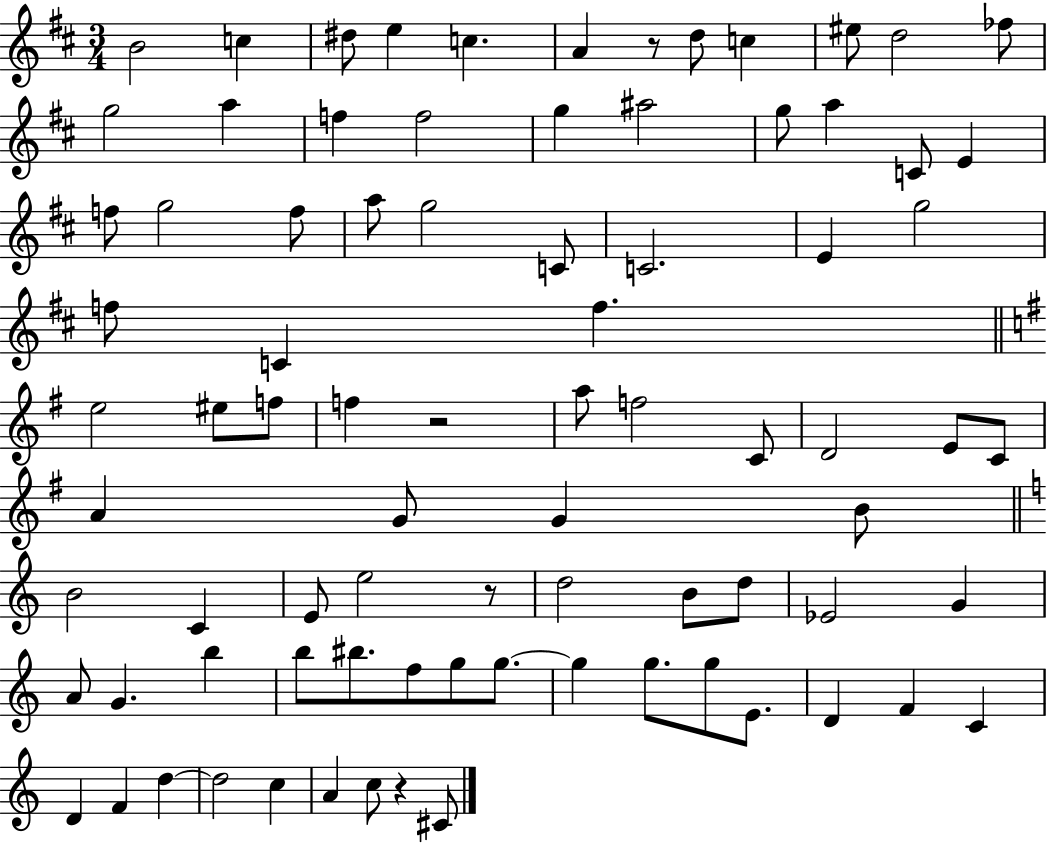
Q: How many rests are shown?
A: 4